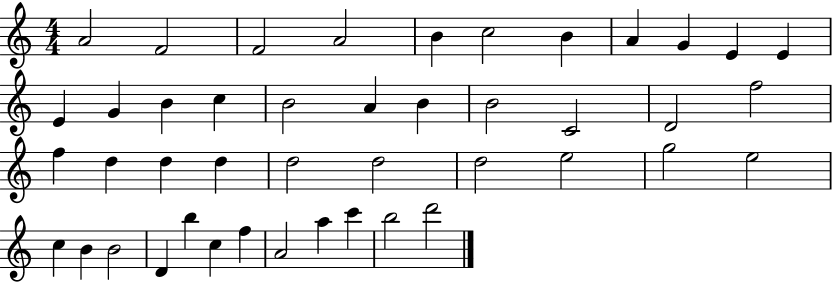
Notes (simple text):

A4/h F4/h F4/h A4/h B4/q C5/h B4/q A4/q G4/q E4/q E4/q E4/q G4/q B4/q C5/q B4/h A4/q B4/q B4/h C4/h D4/h F5/h F5/q D5/q D5/q D5/q D5/h D5/h D5/h E5/h G5/h E5/h C5/q B4/q B4/h D4/q B5/q C5/q F5/q A4/h A5/q C6/q B5/h D6/h